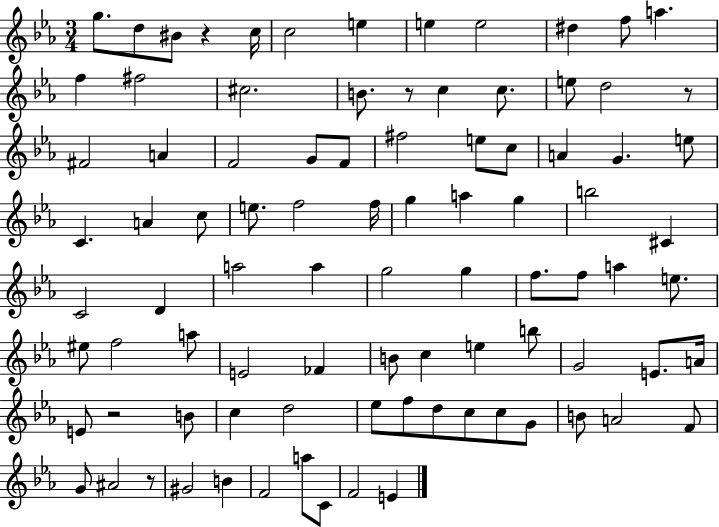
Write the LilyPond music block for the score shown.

{
  \clef treble
  \numericTimeSignature
  \time 3/4
  \key ees \major
  g''8. d''8 bis'8 r4 c''16 | c''2 e''4 | e''4 e''2 | dis''4 f''8 a''4. | \break f''4 fis''2 | cis''2. | b'8. r8 c''4 c''8. | e''8 d''2 r8 | \break fis'2 a'4 | f'2 g'8 f'8 | fis''2 e''8 c''8 | a'4 g'4. e''8 | \break c'4. a'4 c''8 | e''8. f''2 f''16 | g''4 a''4 g''4 | b''2 cis'4 | \break c'2 d'4 | a''2 a''4 | g''2 g''4 | f''8. f''8 a''4 e''8. | \break eis''8 f''2 a''8 | e'2 fes'4 | b'8 c''4 e''4 b''8 | g'2 e'8. a'16 | \break e'8 r2 b'8 | c''4 d''2 | ees''8 f''8 d''8 c''8 c''8 g'8 | b'8 a'2 f'8 | \break g'8 ais'2 r8 | gis'2 b'4 | f'2 a''8 c'8 | f'2 e'4 | \break \bar "|."
}